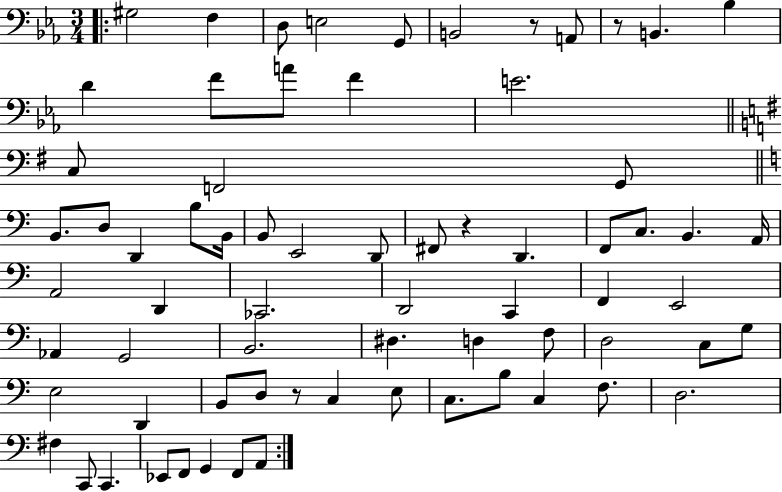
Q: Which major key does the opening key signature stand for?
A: Eb major